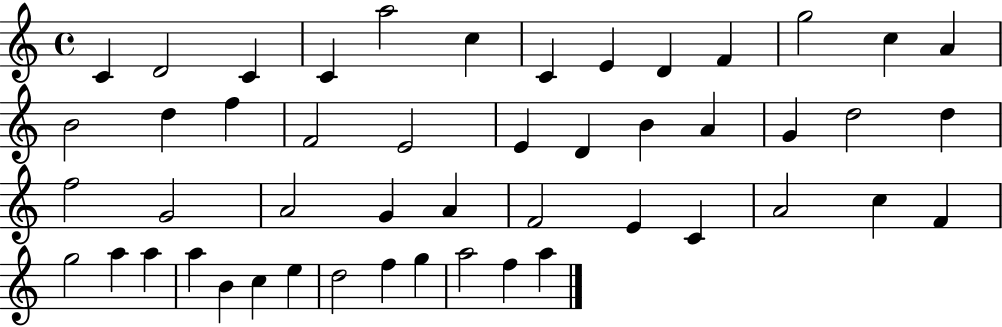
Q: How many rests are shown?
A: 0